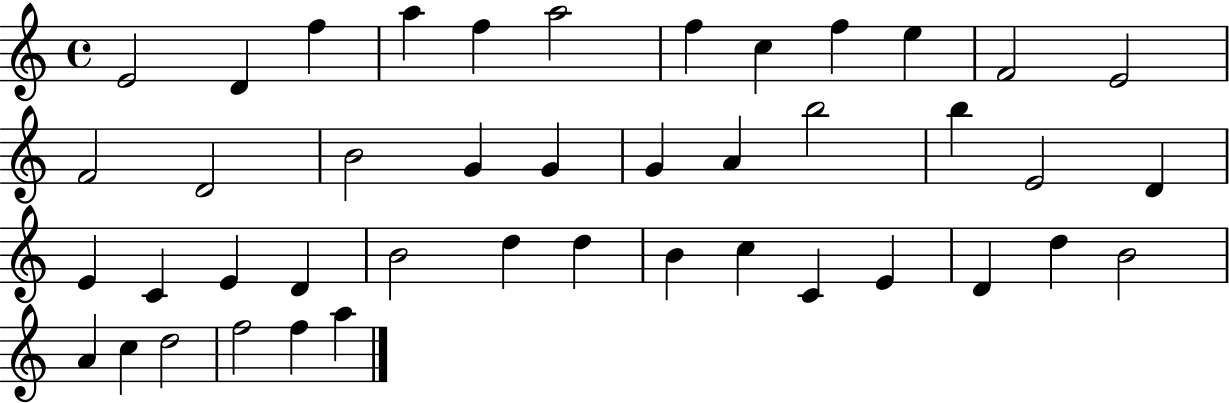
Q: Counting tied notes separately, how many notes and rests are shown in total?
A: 43